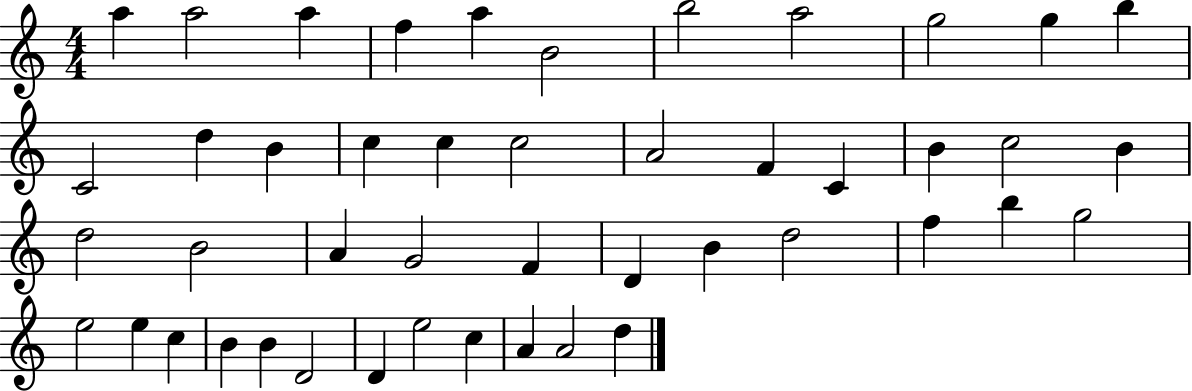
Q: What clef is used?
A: treble